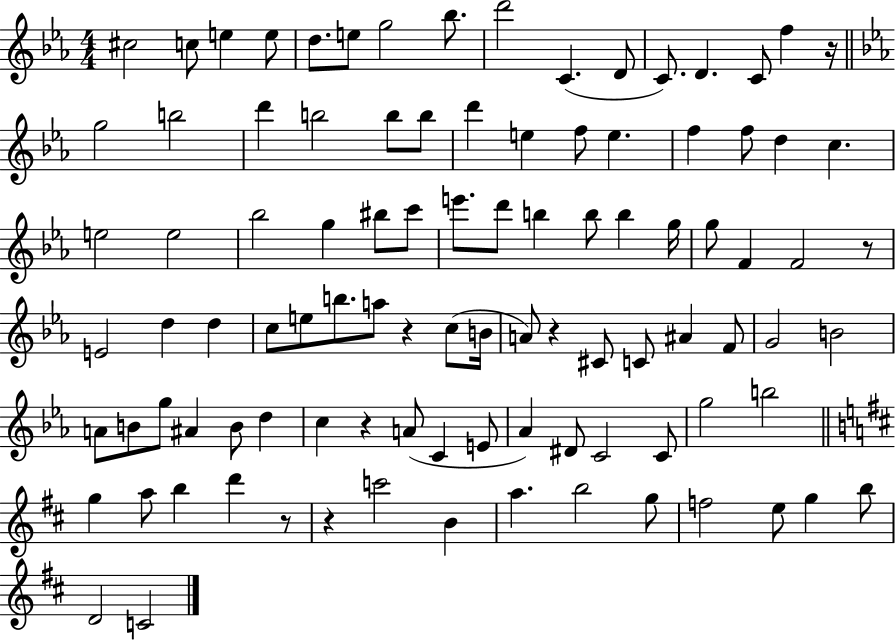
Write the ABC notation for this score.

X:1
T:
M:4/4
L:1/8
K:Eb
^c4 =c =e2 =e | d3/2 =e g4 b3/2 | d'4 (C3 D | C3/2) D3 C f2 z/2 ||
K:Cm
g4 =b4 | d'2 =b4 =b =b | d'2 =e2 f =e3 | f2 f d2 c3 |
=e4 =e4 | b4 g2 ^b c' | =e'3/2 d' =b2 =b =b2 g/2 | g F2 F4 z |
=E4 d2 d2 | c =e =b3/2 =a z2 (c =B/2 | =A) z2 ^C =C ^A2 F | G4 =B4 |
=A =B g ^A2 =B d2 | c2 z2 (=A C2 =E | A2) ^D C4 C | g4 =b4 ||
K:D
g2 a b2 d'2 z | z2 =c'4 B2 | a3 b4 g | =f4 e g2 b |
D4 =C4 |]